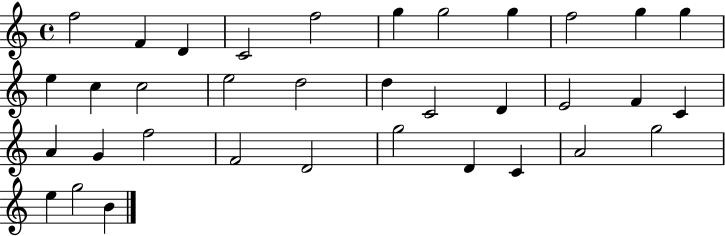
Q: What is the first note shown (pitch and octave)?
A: F5